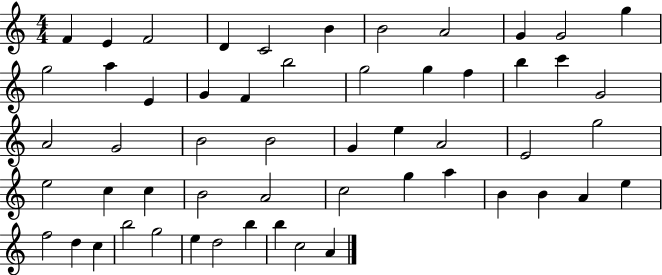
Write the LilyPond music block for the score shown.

{
  \clef treble
  \numericTimeSignature
  \time 4/4
  \key c \major
  f'4 e'4 f'2 | d'4 c'2 b'4 | b'2 a'2 | g'4 g'2 g''4 | \break g''2 a''4 e'4 | g'4 f'4 b''2 | g''2 g''4 f''4 | b''4 c'''4 g'2 | \break a'2 g'2 | b'2 b'2 | g'4 e''4 a'2 | e'2 g''2 | \break e''2 c''4 c''4 | b'2 a'2 | c''2 g''4 a''4 | b'4 b'4 a'4 e''4 | \break f''2 d''4 c''4 | b''2 g''2 | e''4 d''2 b''4 | b''4 c''2 a'4 | \break \bar "|."
}